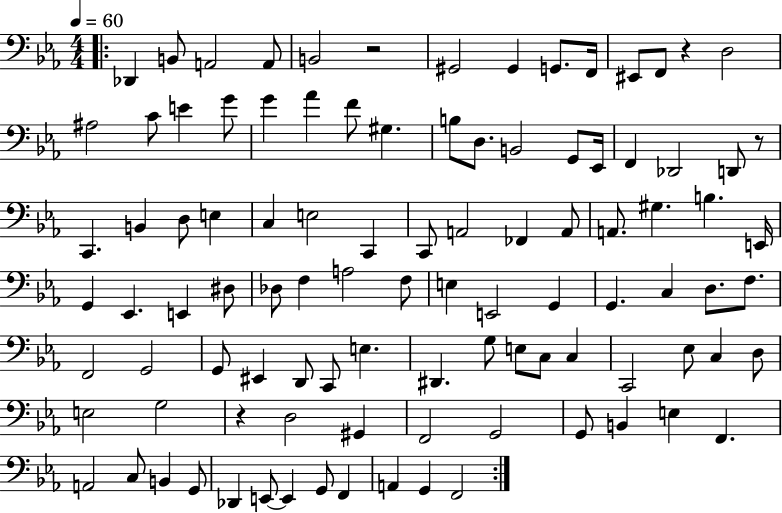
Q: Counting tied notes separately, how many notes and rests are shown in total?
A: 100